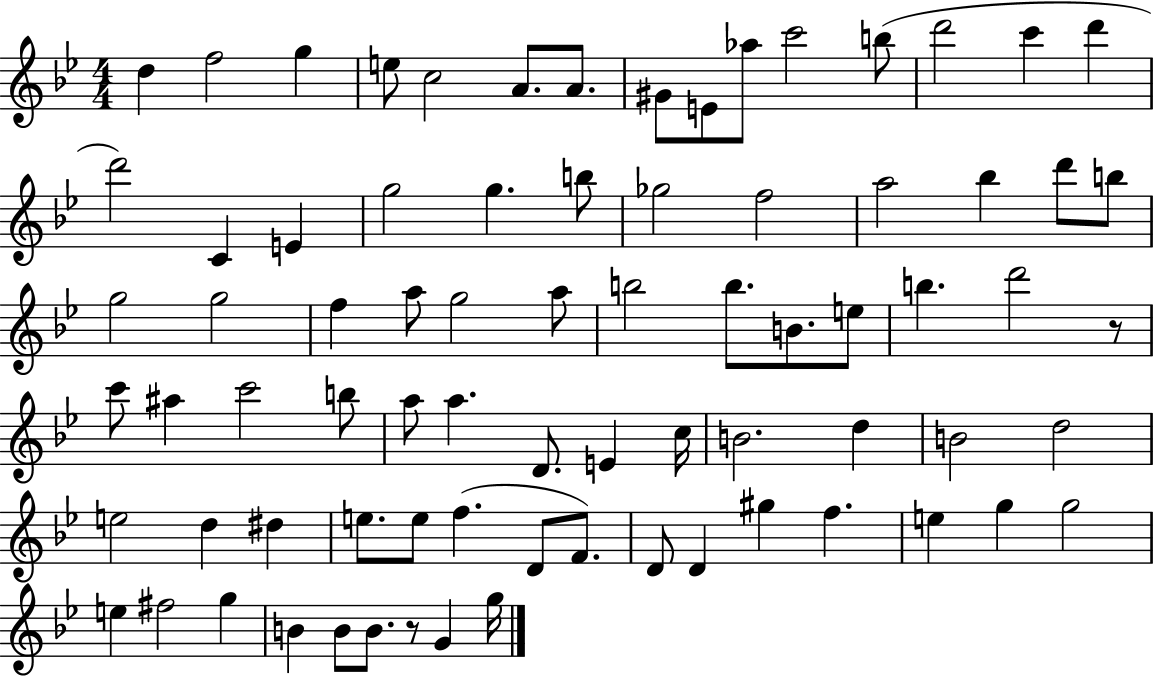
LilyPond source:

{
  \clef treble
  \numericTimeSignature
  \time 4/4
  \key bes \major
  d''4 f''2 g''4 | e''8 c''2 a'8. a'8. | gis'8 e'8 aes''8 c'''2 b''8( | d'''2 c'''4 d'''4 | \break d'''2) c'4 e'4 | g''2 g''4. b''8 | ges''2 f''2 | a''2 bes''4 d'''8 b''8 | \break g''2 g''2 | f''4 a''8 g''2 a''8 | b''2 b''8. b'8. e''8 | b''4. d'''2 r8 | \break c'''8 ais''4 c'''2 b''8 | a''8 a''4. d'8. e'4 c''16 | b'2. d''4 | b'2 d''2 | \break e''2 d''4 dis''4 | e''8. e''8 f''4.( d'8 f'8.) | d'8 d'4 gis''4 f''4. | e''4 g''4 g''2 | \break e''4 fis''2 g''4 | b'4 b'8 b'8. r8 g'4 g''16 | \bar "|."
}